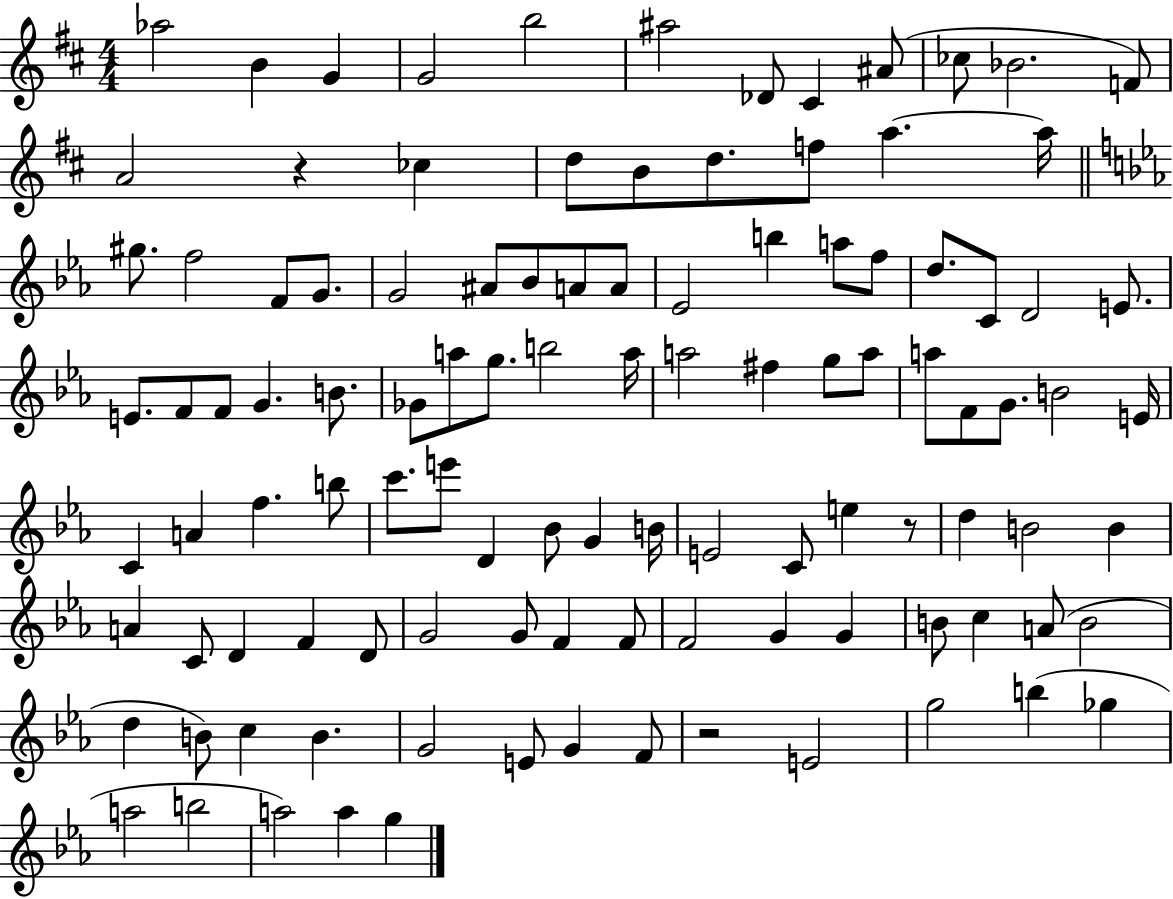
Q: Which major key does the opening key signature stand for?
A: D major